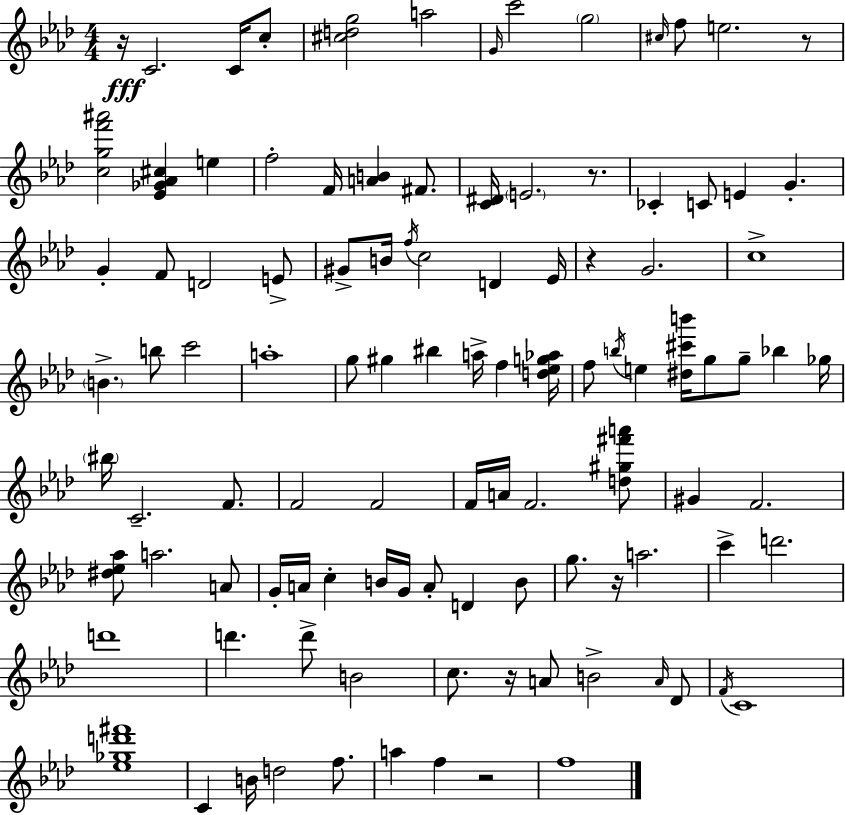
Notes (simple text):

R/s C4/h. C4/s C5/e [C#5,D5,G5]/h A5/h {G4/s} C6/h G5/h {C#5/s} F5/e E5/h. R/e [C5,G5,F6,A#6]/h [Eb4,Gb4,Ab4,C#5]/q E5/q F5/h F4/s [A4,B4]/q F#4/e. [C4,D#4]/s E4/h. R/e. Cb4/q C4/e E4/q G4/q. G4/q F4/e D4/h E4/e G#4/e B4/s {F5/s} C5/h D4/q Eb4/s R/q G4/h. C5/w B4/q. B5/e C6/h A5/w G5/e G#5/q B#5/q A5/s F5/q [D5,Eb5,G5,Ab5]/s F5/e {B5/s} E5/q [D#5,C#6,B6]/s G5/e G5/e Bb5/q Gb5/s B#5/s C4/h. F4/e. F4/h F4/h F4/s A4/s F4/h. [D5,G#5,F#6,A6]/e G#4/q F4/h. [D#5,Eb5,Ab5]/e A5/h. A4/e G4/s A4/s C5/q B4/s G4/s A4/e D4/q B4/e G5/e. R/s A5/h. C6/q D6/h. D6/w D6/q. D6/e B4/h C5/e. R/s A4/e B4/h {A4/s} Db4/e {F4/s} C4/w [Eb5,Gb5,D6,F#6]/w C4/q B4/s D5/h F5/e. A5/q F5/q R/h F5/w